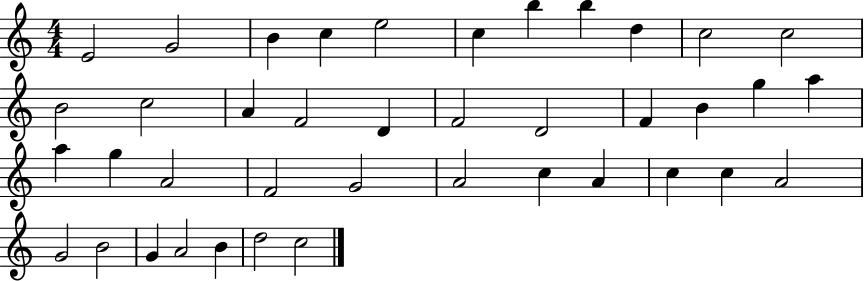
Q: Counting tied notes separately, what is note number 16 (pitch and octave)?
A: D4